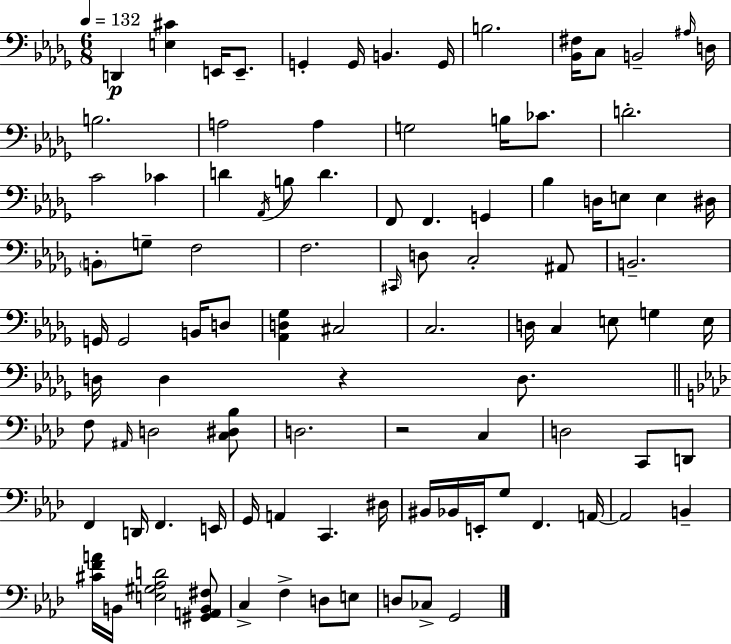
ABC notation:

X:1
T:
M:6/8
L:1/8
Q:1/4=132
K:Bbm clef=bass
!p!=D,,2 [=E,^C]2 =E,,/2 !tenuto!=E,,3/2 | .=G,,2 =G,,/2 =B,,3 =G,,/2 | =B,6 | [B,,^F,]/2 C, !tenuto!=B,,4 {^A,/2} =D,/2 |
=B,6 | =A,4 =A,2 | =G,4 =B,/2 _C3/2 | .=D6 |
C4 _C2 | =D2 {/A,,/2} =B, =D3 | F,, F,,3 =G,,2 | B,2 =D,/2 =E, =E,2 ^D,/2 |
.=B,, !tenuto!=G, F,4 | F,6 | {^C,,/2} =D, .=C,4 ^A,, | !tenuto!=B,,6 |
=G,,/2 =G,,4 =B,,/2 =D, | [A,,=D,G,]2 ^C,4 | C,6 | =D,/2 C,2 =E, =G,2 =E,/2 |
=D,/2 =D,2 z2 =D,3/2 ||
K:Ab clef=bass
F, {^A,,/2} =D,4 [C,^D,B,] | =D,6 | z4 C,2 | =D,4 C,, =D,, |
F,,2 =D,,/2 F,,3 =E,,/2 | G,,/2 =A,,2 C,,3 ^D,/2 | ^B,,/2 _B,,/2 .=E,,/2 G, F,,3 =A,,/2- | =A,,4 !tenuto!=B,,2 |
[^CF=A]/2 =B,,/2 [=E,^G,_A,=D]4 [^G,,=A,,=B,,^F,] | !accent!C,2 !accent!F,2 =D, =E, | =D, !accent!_C, G,,4 |]